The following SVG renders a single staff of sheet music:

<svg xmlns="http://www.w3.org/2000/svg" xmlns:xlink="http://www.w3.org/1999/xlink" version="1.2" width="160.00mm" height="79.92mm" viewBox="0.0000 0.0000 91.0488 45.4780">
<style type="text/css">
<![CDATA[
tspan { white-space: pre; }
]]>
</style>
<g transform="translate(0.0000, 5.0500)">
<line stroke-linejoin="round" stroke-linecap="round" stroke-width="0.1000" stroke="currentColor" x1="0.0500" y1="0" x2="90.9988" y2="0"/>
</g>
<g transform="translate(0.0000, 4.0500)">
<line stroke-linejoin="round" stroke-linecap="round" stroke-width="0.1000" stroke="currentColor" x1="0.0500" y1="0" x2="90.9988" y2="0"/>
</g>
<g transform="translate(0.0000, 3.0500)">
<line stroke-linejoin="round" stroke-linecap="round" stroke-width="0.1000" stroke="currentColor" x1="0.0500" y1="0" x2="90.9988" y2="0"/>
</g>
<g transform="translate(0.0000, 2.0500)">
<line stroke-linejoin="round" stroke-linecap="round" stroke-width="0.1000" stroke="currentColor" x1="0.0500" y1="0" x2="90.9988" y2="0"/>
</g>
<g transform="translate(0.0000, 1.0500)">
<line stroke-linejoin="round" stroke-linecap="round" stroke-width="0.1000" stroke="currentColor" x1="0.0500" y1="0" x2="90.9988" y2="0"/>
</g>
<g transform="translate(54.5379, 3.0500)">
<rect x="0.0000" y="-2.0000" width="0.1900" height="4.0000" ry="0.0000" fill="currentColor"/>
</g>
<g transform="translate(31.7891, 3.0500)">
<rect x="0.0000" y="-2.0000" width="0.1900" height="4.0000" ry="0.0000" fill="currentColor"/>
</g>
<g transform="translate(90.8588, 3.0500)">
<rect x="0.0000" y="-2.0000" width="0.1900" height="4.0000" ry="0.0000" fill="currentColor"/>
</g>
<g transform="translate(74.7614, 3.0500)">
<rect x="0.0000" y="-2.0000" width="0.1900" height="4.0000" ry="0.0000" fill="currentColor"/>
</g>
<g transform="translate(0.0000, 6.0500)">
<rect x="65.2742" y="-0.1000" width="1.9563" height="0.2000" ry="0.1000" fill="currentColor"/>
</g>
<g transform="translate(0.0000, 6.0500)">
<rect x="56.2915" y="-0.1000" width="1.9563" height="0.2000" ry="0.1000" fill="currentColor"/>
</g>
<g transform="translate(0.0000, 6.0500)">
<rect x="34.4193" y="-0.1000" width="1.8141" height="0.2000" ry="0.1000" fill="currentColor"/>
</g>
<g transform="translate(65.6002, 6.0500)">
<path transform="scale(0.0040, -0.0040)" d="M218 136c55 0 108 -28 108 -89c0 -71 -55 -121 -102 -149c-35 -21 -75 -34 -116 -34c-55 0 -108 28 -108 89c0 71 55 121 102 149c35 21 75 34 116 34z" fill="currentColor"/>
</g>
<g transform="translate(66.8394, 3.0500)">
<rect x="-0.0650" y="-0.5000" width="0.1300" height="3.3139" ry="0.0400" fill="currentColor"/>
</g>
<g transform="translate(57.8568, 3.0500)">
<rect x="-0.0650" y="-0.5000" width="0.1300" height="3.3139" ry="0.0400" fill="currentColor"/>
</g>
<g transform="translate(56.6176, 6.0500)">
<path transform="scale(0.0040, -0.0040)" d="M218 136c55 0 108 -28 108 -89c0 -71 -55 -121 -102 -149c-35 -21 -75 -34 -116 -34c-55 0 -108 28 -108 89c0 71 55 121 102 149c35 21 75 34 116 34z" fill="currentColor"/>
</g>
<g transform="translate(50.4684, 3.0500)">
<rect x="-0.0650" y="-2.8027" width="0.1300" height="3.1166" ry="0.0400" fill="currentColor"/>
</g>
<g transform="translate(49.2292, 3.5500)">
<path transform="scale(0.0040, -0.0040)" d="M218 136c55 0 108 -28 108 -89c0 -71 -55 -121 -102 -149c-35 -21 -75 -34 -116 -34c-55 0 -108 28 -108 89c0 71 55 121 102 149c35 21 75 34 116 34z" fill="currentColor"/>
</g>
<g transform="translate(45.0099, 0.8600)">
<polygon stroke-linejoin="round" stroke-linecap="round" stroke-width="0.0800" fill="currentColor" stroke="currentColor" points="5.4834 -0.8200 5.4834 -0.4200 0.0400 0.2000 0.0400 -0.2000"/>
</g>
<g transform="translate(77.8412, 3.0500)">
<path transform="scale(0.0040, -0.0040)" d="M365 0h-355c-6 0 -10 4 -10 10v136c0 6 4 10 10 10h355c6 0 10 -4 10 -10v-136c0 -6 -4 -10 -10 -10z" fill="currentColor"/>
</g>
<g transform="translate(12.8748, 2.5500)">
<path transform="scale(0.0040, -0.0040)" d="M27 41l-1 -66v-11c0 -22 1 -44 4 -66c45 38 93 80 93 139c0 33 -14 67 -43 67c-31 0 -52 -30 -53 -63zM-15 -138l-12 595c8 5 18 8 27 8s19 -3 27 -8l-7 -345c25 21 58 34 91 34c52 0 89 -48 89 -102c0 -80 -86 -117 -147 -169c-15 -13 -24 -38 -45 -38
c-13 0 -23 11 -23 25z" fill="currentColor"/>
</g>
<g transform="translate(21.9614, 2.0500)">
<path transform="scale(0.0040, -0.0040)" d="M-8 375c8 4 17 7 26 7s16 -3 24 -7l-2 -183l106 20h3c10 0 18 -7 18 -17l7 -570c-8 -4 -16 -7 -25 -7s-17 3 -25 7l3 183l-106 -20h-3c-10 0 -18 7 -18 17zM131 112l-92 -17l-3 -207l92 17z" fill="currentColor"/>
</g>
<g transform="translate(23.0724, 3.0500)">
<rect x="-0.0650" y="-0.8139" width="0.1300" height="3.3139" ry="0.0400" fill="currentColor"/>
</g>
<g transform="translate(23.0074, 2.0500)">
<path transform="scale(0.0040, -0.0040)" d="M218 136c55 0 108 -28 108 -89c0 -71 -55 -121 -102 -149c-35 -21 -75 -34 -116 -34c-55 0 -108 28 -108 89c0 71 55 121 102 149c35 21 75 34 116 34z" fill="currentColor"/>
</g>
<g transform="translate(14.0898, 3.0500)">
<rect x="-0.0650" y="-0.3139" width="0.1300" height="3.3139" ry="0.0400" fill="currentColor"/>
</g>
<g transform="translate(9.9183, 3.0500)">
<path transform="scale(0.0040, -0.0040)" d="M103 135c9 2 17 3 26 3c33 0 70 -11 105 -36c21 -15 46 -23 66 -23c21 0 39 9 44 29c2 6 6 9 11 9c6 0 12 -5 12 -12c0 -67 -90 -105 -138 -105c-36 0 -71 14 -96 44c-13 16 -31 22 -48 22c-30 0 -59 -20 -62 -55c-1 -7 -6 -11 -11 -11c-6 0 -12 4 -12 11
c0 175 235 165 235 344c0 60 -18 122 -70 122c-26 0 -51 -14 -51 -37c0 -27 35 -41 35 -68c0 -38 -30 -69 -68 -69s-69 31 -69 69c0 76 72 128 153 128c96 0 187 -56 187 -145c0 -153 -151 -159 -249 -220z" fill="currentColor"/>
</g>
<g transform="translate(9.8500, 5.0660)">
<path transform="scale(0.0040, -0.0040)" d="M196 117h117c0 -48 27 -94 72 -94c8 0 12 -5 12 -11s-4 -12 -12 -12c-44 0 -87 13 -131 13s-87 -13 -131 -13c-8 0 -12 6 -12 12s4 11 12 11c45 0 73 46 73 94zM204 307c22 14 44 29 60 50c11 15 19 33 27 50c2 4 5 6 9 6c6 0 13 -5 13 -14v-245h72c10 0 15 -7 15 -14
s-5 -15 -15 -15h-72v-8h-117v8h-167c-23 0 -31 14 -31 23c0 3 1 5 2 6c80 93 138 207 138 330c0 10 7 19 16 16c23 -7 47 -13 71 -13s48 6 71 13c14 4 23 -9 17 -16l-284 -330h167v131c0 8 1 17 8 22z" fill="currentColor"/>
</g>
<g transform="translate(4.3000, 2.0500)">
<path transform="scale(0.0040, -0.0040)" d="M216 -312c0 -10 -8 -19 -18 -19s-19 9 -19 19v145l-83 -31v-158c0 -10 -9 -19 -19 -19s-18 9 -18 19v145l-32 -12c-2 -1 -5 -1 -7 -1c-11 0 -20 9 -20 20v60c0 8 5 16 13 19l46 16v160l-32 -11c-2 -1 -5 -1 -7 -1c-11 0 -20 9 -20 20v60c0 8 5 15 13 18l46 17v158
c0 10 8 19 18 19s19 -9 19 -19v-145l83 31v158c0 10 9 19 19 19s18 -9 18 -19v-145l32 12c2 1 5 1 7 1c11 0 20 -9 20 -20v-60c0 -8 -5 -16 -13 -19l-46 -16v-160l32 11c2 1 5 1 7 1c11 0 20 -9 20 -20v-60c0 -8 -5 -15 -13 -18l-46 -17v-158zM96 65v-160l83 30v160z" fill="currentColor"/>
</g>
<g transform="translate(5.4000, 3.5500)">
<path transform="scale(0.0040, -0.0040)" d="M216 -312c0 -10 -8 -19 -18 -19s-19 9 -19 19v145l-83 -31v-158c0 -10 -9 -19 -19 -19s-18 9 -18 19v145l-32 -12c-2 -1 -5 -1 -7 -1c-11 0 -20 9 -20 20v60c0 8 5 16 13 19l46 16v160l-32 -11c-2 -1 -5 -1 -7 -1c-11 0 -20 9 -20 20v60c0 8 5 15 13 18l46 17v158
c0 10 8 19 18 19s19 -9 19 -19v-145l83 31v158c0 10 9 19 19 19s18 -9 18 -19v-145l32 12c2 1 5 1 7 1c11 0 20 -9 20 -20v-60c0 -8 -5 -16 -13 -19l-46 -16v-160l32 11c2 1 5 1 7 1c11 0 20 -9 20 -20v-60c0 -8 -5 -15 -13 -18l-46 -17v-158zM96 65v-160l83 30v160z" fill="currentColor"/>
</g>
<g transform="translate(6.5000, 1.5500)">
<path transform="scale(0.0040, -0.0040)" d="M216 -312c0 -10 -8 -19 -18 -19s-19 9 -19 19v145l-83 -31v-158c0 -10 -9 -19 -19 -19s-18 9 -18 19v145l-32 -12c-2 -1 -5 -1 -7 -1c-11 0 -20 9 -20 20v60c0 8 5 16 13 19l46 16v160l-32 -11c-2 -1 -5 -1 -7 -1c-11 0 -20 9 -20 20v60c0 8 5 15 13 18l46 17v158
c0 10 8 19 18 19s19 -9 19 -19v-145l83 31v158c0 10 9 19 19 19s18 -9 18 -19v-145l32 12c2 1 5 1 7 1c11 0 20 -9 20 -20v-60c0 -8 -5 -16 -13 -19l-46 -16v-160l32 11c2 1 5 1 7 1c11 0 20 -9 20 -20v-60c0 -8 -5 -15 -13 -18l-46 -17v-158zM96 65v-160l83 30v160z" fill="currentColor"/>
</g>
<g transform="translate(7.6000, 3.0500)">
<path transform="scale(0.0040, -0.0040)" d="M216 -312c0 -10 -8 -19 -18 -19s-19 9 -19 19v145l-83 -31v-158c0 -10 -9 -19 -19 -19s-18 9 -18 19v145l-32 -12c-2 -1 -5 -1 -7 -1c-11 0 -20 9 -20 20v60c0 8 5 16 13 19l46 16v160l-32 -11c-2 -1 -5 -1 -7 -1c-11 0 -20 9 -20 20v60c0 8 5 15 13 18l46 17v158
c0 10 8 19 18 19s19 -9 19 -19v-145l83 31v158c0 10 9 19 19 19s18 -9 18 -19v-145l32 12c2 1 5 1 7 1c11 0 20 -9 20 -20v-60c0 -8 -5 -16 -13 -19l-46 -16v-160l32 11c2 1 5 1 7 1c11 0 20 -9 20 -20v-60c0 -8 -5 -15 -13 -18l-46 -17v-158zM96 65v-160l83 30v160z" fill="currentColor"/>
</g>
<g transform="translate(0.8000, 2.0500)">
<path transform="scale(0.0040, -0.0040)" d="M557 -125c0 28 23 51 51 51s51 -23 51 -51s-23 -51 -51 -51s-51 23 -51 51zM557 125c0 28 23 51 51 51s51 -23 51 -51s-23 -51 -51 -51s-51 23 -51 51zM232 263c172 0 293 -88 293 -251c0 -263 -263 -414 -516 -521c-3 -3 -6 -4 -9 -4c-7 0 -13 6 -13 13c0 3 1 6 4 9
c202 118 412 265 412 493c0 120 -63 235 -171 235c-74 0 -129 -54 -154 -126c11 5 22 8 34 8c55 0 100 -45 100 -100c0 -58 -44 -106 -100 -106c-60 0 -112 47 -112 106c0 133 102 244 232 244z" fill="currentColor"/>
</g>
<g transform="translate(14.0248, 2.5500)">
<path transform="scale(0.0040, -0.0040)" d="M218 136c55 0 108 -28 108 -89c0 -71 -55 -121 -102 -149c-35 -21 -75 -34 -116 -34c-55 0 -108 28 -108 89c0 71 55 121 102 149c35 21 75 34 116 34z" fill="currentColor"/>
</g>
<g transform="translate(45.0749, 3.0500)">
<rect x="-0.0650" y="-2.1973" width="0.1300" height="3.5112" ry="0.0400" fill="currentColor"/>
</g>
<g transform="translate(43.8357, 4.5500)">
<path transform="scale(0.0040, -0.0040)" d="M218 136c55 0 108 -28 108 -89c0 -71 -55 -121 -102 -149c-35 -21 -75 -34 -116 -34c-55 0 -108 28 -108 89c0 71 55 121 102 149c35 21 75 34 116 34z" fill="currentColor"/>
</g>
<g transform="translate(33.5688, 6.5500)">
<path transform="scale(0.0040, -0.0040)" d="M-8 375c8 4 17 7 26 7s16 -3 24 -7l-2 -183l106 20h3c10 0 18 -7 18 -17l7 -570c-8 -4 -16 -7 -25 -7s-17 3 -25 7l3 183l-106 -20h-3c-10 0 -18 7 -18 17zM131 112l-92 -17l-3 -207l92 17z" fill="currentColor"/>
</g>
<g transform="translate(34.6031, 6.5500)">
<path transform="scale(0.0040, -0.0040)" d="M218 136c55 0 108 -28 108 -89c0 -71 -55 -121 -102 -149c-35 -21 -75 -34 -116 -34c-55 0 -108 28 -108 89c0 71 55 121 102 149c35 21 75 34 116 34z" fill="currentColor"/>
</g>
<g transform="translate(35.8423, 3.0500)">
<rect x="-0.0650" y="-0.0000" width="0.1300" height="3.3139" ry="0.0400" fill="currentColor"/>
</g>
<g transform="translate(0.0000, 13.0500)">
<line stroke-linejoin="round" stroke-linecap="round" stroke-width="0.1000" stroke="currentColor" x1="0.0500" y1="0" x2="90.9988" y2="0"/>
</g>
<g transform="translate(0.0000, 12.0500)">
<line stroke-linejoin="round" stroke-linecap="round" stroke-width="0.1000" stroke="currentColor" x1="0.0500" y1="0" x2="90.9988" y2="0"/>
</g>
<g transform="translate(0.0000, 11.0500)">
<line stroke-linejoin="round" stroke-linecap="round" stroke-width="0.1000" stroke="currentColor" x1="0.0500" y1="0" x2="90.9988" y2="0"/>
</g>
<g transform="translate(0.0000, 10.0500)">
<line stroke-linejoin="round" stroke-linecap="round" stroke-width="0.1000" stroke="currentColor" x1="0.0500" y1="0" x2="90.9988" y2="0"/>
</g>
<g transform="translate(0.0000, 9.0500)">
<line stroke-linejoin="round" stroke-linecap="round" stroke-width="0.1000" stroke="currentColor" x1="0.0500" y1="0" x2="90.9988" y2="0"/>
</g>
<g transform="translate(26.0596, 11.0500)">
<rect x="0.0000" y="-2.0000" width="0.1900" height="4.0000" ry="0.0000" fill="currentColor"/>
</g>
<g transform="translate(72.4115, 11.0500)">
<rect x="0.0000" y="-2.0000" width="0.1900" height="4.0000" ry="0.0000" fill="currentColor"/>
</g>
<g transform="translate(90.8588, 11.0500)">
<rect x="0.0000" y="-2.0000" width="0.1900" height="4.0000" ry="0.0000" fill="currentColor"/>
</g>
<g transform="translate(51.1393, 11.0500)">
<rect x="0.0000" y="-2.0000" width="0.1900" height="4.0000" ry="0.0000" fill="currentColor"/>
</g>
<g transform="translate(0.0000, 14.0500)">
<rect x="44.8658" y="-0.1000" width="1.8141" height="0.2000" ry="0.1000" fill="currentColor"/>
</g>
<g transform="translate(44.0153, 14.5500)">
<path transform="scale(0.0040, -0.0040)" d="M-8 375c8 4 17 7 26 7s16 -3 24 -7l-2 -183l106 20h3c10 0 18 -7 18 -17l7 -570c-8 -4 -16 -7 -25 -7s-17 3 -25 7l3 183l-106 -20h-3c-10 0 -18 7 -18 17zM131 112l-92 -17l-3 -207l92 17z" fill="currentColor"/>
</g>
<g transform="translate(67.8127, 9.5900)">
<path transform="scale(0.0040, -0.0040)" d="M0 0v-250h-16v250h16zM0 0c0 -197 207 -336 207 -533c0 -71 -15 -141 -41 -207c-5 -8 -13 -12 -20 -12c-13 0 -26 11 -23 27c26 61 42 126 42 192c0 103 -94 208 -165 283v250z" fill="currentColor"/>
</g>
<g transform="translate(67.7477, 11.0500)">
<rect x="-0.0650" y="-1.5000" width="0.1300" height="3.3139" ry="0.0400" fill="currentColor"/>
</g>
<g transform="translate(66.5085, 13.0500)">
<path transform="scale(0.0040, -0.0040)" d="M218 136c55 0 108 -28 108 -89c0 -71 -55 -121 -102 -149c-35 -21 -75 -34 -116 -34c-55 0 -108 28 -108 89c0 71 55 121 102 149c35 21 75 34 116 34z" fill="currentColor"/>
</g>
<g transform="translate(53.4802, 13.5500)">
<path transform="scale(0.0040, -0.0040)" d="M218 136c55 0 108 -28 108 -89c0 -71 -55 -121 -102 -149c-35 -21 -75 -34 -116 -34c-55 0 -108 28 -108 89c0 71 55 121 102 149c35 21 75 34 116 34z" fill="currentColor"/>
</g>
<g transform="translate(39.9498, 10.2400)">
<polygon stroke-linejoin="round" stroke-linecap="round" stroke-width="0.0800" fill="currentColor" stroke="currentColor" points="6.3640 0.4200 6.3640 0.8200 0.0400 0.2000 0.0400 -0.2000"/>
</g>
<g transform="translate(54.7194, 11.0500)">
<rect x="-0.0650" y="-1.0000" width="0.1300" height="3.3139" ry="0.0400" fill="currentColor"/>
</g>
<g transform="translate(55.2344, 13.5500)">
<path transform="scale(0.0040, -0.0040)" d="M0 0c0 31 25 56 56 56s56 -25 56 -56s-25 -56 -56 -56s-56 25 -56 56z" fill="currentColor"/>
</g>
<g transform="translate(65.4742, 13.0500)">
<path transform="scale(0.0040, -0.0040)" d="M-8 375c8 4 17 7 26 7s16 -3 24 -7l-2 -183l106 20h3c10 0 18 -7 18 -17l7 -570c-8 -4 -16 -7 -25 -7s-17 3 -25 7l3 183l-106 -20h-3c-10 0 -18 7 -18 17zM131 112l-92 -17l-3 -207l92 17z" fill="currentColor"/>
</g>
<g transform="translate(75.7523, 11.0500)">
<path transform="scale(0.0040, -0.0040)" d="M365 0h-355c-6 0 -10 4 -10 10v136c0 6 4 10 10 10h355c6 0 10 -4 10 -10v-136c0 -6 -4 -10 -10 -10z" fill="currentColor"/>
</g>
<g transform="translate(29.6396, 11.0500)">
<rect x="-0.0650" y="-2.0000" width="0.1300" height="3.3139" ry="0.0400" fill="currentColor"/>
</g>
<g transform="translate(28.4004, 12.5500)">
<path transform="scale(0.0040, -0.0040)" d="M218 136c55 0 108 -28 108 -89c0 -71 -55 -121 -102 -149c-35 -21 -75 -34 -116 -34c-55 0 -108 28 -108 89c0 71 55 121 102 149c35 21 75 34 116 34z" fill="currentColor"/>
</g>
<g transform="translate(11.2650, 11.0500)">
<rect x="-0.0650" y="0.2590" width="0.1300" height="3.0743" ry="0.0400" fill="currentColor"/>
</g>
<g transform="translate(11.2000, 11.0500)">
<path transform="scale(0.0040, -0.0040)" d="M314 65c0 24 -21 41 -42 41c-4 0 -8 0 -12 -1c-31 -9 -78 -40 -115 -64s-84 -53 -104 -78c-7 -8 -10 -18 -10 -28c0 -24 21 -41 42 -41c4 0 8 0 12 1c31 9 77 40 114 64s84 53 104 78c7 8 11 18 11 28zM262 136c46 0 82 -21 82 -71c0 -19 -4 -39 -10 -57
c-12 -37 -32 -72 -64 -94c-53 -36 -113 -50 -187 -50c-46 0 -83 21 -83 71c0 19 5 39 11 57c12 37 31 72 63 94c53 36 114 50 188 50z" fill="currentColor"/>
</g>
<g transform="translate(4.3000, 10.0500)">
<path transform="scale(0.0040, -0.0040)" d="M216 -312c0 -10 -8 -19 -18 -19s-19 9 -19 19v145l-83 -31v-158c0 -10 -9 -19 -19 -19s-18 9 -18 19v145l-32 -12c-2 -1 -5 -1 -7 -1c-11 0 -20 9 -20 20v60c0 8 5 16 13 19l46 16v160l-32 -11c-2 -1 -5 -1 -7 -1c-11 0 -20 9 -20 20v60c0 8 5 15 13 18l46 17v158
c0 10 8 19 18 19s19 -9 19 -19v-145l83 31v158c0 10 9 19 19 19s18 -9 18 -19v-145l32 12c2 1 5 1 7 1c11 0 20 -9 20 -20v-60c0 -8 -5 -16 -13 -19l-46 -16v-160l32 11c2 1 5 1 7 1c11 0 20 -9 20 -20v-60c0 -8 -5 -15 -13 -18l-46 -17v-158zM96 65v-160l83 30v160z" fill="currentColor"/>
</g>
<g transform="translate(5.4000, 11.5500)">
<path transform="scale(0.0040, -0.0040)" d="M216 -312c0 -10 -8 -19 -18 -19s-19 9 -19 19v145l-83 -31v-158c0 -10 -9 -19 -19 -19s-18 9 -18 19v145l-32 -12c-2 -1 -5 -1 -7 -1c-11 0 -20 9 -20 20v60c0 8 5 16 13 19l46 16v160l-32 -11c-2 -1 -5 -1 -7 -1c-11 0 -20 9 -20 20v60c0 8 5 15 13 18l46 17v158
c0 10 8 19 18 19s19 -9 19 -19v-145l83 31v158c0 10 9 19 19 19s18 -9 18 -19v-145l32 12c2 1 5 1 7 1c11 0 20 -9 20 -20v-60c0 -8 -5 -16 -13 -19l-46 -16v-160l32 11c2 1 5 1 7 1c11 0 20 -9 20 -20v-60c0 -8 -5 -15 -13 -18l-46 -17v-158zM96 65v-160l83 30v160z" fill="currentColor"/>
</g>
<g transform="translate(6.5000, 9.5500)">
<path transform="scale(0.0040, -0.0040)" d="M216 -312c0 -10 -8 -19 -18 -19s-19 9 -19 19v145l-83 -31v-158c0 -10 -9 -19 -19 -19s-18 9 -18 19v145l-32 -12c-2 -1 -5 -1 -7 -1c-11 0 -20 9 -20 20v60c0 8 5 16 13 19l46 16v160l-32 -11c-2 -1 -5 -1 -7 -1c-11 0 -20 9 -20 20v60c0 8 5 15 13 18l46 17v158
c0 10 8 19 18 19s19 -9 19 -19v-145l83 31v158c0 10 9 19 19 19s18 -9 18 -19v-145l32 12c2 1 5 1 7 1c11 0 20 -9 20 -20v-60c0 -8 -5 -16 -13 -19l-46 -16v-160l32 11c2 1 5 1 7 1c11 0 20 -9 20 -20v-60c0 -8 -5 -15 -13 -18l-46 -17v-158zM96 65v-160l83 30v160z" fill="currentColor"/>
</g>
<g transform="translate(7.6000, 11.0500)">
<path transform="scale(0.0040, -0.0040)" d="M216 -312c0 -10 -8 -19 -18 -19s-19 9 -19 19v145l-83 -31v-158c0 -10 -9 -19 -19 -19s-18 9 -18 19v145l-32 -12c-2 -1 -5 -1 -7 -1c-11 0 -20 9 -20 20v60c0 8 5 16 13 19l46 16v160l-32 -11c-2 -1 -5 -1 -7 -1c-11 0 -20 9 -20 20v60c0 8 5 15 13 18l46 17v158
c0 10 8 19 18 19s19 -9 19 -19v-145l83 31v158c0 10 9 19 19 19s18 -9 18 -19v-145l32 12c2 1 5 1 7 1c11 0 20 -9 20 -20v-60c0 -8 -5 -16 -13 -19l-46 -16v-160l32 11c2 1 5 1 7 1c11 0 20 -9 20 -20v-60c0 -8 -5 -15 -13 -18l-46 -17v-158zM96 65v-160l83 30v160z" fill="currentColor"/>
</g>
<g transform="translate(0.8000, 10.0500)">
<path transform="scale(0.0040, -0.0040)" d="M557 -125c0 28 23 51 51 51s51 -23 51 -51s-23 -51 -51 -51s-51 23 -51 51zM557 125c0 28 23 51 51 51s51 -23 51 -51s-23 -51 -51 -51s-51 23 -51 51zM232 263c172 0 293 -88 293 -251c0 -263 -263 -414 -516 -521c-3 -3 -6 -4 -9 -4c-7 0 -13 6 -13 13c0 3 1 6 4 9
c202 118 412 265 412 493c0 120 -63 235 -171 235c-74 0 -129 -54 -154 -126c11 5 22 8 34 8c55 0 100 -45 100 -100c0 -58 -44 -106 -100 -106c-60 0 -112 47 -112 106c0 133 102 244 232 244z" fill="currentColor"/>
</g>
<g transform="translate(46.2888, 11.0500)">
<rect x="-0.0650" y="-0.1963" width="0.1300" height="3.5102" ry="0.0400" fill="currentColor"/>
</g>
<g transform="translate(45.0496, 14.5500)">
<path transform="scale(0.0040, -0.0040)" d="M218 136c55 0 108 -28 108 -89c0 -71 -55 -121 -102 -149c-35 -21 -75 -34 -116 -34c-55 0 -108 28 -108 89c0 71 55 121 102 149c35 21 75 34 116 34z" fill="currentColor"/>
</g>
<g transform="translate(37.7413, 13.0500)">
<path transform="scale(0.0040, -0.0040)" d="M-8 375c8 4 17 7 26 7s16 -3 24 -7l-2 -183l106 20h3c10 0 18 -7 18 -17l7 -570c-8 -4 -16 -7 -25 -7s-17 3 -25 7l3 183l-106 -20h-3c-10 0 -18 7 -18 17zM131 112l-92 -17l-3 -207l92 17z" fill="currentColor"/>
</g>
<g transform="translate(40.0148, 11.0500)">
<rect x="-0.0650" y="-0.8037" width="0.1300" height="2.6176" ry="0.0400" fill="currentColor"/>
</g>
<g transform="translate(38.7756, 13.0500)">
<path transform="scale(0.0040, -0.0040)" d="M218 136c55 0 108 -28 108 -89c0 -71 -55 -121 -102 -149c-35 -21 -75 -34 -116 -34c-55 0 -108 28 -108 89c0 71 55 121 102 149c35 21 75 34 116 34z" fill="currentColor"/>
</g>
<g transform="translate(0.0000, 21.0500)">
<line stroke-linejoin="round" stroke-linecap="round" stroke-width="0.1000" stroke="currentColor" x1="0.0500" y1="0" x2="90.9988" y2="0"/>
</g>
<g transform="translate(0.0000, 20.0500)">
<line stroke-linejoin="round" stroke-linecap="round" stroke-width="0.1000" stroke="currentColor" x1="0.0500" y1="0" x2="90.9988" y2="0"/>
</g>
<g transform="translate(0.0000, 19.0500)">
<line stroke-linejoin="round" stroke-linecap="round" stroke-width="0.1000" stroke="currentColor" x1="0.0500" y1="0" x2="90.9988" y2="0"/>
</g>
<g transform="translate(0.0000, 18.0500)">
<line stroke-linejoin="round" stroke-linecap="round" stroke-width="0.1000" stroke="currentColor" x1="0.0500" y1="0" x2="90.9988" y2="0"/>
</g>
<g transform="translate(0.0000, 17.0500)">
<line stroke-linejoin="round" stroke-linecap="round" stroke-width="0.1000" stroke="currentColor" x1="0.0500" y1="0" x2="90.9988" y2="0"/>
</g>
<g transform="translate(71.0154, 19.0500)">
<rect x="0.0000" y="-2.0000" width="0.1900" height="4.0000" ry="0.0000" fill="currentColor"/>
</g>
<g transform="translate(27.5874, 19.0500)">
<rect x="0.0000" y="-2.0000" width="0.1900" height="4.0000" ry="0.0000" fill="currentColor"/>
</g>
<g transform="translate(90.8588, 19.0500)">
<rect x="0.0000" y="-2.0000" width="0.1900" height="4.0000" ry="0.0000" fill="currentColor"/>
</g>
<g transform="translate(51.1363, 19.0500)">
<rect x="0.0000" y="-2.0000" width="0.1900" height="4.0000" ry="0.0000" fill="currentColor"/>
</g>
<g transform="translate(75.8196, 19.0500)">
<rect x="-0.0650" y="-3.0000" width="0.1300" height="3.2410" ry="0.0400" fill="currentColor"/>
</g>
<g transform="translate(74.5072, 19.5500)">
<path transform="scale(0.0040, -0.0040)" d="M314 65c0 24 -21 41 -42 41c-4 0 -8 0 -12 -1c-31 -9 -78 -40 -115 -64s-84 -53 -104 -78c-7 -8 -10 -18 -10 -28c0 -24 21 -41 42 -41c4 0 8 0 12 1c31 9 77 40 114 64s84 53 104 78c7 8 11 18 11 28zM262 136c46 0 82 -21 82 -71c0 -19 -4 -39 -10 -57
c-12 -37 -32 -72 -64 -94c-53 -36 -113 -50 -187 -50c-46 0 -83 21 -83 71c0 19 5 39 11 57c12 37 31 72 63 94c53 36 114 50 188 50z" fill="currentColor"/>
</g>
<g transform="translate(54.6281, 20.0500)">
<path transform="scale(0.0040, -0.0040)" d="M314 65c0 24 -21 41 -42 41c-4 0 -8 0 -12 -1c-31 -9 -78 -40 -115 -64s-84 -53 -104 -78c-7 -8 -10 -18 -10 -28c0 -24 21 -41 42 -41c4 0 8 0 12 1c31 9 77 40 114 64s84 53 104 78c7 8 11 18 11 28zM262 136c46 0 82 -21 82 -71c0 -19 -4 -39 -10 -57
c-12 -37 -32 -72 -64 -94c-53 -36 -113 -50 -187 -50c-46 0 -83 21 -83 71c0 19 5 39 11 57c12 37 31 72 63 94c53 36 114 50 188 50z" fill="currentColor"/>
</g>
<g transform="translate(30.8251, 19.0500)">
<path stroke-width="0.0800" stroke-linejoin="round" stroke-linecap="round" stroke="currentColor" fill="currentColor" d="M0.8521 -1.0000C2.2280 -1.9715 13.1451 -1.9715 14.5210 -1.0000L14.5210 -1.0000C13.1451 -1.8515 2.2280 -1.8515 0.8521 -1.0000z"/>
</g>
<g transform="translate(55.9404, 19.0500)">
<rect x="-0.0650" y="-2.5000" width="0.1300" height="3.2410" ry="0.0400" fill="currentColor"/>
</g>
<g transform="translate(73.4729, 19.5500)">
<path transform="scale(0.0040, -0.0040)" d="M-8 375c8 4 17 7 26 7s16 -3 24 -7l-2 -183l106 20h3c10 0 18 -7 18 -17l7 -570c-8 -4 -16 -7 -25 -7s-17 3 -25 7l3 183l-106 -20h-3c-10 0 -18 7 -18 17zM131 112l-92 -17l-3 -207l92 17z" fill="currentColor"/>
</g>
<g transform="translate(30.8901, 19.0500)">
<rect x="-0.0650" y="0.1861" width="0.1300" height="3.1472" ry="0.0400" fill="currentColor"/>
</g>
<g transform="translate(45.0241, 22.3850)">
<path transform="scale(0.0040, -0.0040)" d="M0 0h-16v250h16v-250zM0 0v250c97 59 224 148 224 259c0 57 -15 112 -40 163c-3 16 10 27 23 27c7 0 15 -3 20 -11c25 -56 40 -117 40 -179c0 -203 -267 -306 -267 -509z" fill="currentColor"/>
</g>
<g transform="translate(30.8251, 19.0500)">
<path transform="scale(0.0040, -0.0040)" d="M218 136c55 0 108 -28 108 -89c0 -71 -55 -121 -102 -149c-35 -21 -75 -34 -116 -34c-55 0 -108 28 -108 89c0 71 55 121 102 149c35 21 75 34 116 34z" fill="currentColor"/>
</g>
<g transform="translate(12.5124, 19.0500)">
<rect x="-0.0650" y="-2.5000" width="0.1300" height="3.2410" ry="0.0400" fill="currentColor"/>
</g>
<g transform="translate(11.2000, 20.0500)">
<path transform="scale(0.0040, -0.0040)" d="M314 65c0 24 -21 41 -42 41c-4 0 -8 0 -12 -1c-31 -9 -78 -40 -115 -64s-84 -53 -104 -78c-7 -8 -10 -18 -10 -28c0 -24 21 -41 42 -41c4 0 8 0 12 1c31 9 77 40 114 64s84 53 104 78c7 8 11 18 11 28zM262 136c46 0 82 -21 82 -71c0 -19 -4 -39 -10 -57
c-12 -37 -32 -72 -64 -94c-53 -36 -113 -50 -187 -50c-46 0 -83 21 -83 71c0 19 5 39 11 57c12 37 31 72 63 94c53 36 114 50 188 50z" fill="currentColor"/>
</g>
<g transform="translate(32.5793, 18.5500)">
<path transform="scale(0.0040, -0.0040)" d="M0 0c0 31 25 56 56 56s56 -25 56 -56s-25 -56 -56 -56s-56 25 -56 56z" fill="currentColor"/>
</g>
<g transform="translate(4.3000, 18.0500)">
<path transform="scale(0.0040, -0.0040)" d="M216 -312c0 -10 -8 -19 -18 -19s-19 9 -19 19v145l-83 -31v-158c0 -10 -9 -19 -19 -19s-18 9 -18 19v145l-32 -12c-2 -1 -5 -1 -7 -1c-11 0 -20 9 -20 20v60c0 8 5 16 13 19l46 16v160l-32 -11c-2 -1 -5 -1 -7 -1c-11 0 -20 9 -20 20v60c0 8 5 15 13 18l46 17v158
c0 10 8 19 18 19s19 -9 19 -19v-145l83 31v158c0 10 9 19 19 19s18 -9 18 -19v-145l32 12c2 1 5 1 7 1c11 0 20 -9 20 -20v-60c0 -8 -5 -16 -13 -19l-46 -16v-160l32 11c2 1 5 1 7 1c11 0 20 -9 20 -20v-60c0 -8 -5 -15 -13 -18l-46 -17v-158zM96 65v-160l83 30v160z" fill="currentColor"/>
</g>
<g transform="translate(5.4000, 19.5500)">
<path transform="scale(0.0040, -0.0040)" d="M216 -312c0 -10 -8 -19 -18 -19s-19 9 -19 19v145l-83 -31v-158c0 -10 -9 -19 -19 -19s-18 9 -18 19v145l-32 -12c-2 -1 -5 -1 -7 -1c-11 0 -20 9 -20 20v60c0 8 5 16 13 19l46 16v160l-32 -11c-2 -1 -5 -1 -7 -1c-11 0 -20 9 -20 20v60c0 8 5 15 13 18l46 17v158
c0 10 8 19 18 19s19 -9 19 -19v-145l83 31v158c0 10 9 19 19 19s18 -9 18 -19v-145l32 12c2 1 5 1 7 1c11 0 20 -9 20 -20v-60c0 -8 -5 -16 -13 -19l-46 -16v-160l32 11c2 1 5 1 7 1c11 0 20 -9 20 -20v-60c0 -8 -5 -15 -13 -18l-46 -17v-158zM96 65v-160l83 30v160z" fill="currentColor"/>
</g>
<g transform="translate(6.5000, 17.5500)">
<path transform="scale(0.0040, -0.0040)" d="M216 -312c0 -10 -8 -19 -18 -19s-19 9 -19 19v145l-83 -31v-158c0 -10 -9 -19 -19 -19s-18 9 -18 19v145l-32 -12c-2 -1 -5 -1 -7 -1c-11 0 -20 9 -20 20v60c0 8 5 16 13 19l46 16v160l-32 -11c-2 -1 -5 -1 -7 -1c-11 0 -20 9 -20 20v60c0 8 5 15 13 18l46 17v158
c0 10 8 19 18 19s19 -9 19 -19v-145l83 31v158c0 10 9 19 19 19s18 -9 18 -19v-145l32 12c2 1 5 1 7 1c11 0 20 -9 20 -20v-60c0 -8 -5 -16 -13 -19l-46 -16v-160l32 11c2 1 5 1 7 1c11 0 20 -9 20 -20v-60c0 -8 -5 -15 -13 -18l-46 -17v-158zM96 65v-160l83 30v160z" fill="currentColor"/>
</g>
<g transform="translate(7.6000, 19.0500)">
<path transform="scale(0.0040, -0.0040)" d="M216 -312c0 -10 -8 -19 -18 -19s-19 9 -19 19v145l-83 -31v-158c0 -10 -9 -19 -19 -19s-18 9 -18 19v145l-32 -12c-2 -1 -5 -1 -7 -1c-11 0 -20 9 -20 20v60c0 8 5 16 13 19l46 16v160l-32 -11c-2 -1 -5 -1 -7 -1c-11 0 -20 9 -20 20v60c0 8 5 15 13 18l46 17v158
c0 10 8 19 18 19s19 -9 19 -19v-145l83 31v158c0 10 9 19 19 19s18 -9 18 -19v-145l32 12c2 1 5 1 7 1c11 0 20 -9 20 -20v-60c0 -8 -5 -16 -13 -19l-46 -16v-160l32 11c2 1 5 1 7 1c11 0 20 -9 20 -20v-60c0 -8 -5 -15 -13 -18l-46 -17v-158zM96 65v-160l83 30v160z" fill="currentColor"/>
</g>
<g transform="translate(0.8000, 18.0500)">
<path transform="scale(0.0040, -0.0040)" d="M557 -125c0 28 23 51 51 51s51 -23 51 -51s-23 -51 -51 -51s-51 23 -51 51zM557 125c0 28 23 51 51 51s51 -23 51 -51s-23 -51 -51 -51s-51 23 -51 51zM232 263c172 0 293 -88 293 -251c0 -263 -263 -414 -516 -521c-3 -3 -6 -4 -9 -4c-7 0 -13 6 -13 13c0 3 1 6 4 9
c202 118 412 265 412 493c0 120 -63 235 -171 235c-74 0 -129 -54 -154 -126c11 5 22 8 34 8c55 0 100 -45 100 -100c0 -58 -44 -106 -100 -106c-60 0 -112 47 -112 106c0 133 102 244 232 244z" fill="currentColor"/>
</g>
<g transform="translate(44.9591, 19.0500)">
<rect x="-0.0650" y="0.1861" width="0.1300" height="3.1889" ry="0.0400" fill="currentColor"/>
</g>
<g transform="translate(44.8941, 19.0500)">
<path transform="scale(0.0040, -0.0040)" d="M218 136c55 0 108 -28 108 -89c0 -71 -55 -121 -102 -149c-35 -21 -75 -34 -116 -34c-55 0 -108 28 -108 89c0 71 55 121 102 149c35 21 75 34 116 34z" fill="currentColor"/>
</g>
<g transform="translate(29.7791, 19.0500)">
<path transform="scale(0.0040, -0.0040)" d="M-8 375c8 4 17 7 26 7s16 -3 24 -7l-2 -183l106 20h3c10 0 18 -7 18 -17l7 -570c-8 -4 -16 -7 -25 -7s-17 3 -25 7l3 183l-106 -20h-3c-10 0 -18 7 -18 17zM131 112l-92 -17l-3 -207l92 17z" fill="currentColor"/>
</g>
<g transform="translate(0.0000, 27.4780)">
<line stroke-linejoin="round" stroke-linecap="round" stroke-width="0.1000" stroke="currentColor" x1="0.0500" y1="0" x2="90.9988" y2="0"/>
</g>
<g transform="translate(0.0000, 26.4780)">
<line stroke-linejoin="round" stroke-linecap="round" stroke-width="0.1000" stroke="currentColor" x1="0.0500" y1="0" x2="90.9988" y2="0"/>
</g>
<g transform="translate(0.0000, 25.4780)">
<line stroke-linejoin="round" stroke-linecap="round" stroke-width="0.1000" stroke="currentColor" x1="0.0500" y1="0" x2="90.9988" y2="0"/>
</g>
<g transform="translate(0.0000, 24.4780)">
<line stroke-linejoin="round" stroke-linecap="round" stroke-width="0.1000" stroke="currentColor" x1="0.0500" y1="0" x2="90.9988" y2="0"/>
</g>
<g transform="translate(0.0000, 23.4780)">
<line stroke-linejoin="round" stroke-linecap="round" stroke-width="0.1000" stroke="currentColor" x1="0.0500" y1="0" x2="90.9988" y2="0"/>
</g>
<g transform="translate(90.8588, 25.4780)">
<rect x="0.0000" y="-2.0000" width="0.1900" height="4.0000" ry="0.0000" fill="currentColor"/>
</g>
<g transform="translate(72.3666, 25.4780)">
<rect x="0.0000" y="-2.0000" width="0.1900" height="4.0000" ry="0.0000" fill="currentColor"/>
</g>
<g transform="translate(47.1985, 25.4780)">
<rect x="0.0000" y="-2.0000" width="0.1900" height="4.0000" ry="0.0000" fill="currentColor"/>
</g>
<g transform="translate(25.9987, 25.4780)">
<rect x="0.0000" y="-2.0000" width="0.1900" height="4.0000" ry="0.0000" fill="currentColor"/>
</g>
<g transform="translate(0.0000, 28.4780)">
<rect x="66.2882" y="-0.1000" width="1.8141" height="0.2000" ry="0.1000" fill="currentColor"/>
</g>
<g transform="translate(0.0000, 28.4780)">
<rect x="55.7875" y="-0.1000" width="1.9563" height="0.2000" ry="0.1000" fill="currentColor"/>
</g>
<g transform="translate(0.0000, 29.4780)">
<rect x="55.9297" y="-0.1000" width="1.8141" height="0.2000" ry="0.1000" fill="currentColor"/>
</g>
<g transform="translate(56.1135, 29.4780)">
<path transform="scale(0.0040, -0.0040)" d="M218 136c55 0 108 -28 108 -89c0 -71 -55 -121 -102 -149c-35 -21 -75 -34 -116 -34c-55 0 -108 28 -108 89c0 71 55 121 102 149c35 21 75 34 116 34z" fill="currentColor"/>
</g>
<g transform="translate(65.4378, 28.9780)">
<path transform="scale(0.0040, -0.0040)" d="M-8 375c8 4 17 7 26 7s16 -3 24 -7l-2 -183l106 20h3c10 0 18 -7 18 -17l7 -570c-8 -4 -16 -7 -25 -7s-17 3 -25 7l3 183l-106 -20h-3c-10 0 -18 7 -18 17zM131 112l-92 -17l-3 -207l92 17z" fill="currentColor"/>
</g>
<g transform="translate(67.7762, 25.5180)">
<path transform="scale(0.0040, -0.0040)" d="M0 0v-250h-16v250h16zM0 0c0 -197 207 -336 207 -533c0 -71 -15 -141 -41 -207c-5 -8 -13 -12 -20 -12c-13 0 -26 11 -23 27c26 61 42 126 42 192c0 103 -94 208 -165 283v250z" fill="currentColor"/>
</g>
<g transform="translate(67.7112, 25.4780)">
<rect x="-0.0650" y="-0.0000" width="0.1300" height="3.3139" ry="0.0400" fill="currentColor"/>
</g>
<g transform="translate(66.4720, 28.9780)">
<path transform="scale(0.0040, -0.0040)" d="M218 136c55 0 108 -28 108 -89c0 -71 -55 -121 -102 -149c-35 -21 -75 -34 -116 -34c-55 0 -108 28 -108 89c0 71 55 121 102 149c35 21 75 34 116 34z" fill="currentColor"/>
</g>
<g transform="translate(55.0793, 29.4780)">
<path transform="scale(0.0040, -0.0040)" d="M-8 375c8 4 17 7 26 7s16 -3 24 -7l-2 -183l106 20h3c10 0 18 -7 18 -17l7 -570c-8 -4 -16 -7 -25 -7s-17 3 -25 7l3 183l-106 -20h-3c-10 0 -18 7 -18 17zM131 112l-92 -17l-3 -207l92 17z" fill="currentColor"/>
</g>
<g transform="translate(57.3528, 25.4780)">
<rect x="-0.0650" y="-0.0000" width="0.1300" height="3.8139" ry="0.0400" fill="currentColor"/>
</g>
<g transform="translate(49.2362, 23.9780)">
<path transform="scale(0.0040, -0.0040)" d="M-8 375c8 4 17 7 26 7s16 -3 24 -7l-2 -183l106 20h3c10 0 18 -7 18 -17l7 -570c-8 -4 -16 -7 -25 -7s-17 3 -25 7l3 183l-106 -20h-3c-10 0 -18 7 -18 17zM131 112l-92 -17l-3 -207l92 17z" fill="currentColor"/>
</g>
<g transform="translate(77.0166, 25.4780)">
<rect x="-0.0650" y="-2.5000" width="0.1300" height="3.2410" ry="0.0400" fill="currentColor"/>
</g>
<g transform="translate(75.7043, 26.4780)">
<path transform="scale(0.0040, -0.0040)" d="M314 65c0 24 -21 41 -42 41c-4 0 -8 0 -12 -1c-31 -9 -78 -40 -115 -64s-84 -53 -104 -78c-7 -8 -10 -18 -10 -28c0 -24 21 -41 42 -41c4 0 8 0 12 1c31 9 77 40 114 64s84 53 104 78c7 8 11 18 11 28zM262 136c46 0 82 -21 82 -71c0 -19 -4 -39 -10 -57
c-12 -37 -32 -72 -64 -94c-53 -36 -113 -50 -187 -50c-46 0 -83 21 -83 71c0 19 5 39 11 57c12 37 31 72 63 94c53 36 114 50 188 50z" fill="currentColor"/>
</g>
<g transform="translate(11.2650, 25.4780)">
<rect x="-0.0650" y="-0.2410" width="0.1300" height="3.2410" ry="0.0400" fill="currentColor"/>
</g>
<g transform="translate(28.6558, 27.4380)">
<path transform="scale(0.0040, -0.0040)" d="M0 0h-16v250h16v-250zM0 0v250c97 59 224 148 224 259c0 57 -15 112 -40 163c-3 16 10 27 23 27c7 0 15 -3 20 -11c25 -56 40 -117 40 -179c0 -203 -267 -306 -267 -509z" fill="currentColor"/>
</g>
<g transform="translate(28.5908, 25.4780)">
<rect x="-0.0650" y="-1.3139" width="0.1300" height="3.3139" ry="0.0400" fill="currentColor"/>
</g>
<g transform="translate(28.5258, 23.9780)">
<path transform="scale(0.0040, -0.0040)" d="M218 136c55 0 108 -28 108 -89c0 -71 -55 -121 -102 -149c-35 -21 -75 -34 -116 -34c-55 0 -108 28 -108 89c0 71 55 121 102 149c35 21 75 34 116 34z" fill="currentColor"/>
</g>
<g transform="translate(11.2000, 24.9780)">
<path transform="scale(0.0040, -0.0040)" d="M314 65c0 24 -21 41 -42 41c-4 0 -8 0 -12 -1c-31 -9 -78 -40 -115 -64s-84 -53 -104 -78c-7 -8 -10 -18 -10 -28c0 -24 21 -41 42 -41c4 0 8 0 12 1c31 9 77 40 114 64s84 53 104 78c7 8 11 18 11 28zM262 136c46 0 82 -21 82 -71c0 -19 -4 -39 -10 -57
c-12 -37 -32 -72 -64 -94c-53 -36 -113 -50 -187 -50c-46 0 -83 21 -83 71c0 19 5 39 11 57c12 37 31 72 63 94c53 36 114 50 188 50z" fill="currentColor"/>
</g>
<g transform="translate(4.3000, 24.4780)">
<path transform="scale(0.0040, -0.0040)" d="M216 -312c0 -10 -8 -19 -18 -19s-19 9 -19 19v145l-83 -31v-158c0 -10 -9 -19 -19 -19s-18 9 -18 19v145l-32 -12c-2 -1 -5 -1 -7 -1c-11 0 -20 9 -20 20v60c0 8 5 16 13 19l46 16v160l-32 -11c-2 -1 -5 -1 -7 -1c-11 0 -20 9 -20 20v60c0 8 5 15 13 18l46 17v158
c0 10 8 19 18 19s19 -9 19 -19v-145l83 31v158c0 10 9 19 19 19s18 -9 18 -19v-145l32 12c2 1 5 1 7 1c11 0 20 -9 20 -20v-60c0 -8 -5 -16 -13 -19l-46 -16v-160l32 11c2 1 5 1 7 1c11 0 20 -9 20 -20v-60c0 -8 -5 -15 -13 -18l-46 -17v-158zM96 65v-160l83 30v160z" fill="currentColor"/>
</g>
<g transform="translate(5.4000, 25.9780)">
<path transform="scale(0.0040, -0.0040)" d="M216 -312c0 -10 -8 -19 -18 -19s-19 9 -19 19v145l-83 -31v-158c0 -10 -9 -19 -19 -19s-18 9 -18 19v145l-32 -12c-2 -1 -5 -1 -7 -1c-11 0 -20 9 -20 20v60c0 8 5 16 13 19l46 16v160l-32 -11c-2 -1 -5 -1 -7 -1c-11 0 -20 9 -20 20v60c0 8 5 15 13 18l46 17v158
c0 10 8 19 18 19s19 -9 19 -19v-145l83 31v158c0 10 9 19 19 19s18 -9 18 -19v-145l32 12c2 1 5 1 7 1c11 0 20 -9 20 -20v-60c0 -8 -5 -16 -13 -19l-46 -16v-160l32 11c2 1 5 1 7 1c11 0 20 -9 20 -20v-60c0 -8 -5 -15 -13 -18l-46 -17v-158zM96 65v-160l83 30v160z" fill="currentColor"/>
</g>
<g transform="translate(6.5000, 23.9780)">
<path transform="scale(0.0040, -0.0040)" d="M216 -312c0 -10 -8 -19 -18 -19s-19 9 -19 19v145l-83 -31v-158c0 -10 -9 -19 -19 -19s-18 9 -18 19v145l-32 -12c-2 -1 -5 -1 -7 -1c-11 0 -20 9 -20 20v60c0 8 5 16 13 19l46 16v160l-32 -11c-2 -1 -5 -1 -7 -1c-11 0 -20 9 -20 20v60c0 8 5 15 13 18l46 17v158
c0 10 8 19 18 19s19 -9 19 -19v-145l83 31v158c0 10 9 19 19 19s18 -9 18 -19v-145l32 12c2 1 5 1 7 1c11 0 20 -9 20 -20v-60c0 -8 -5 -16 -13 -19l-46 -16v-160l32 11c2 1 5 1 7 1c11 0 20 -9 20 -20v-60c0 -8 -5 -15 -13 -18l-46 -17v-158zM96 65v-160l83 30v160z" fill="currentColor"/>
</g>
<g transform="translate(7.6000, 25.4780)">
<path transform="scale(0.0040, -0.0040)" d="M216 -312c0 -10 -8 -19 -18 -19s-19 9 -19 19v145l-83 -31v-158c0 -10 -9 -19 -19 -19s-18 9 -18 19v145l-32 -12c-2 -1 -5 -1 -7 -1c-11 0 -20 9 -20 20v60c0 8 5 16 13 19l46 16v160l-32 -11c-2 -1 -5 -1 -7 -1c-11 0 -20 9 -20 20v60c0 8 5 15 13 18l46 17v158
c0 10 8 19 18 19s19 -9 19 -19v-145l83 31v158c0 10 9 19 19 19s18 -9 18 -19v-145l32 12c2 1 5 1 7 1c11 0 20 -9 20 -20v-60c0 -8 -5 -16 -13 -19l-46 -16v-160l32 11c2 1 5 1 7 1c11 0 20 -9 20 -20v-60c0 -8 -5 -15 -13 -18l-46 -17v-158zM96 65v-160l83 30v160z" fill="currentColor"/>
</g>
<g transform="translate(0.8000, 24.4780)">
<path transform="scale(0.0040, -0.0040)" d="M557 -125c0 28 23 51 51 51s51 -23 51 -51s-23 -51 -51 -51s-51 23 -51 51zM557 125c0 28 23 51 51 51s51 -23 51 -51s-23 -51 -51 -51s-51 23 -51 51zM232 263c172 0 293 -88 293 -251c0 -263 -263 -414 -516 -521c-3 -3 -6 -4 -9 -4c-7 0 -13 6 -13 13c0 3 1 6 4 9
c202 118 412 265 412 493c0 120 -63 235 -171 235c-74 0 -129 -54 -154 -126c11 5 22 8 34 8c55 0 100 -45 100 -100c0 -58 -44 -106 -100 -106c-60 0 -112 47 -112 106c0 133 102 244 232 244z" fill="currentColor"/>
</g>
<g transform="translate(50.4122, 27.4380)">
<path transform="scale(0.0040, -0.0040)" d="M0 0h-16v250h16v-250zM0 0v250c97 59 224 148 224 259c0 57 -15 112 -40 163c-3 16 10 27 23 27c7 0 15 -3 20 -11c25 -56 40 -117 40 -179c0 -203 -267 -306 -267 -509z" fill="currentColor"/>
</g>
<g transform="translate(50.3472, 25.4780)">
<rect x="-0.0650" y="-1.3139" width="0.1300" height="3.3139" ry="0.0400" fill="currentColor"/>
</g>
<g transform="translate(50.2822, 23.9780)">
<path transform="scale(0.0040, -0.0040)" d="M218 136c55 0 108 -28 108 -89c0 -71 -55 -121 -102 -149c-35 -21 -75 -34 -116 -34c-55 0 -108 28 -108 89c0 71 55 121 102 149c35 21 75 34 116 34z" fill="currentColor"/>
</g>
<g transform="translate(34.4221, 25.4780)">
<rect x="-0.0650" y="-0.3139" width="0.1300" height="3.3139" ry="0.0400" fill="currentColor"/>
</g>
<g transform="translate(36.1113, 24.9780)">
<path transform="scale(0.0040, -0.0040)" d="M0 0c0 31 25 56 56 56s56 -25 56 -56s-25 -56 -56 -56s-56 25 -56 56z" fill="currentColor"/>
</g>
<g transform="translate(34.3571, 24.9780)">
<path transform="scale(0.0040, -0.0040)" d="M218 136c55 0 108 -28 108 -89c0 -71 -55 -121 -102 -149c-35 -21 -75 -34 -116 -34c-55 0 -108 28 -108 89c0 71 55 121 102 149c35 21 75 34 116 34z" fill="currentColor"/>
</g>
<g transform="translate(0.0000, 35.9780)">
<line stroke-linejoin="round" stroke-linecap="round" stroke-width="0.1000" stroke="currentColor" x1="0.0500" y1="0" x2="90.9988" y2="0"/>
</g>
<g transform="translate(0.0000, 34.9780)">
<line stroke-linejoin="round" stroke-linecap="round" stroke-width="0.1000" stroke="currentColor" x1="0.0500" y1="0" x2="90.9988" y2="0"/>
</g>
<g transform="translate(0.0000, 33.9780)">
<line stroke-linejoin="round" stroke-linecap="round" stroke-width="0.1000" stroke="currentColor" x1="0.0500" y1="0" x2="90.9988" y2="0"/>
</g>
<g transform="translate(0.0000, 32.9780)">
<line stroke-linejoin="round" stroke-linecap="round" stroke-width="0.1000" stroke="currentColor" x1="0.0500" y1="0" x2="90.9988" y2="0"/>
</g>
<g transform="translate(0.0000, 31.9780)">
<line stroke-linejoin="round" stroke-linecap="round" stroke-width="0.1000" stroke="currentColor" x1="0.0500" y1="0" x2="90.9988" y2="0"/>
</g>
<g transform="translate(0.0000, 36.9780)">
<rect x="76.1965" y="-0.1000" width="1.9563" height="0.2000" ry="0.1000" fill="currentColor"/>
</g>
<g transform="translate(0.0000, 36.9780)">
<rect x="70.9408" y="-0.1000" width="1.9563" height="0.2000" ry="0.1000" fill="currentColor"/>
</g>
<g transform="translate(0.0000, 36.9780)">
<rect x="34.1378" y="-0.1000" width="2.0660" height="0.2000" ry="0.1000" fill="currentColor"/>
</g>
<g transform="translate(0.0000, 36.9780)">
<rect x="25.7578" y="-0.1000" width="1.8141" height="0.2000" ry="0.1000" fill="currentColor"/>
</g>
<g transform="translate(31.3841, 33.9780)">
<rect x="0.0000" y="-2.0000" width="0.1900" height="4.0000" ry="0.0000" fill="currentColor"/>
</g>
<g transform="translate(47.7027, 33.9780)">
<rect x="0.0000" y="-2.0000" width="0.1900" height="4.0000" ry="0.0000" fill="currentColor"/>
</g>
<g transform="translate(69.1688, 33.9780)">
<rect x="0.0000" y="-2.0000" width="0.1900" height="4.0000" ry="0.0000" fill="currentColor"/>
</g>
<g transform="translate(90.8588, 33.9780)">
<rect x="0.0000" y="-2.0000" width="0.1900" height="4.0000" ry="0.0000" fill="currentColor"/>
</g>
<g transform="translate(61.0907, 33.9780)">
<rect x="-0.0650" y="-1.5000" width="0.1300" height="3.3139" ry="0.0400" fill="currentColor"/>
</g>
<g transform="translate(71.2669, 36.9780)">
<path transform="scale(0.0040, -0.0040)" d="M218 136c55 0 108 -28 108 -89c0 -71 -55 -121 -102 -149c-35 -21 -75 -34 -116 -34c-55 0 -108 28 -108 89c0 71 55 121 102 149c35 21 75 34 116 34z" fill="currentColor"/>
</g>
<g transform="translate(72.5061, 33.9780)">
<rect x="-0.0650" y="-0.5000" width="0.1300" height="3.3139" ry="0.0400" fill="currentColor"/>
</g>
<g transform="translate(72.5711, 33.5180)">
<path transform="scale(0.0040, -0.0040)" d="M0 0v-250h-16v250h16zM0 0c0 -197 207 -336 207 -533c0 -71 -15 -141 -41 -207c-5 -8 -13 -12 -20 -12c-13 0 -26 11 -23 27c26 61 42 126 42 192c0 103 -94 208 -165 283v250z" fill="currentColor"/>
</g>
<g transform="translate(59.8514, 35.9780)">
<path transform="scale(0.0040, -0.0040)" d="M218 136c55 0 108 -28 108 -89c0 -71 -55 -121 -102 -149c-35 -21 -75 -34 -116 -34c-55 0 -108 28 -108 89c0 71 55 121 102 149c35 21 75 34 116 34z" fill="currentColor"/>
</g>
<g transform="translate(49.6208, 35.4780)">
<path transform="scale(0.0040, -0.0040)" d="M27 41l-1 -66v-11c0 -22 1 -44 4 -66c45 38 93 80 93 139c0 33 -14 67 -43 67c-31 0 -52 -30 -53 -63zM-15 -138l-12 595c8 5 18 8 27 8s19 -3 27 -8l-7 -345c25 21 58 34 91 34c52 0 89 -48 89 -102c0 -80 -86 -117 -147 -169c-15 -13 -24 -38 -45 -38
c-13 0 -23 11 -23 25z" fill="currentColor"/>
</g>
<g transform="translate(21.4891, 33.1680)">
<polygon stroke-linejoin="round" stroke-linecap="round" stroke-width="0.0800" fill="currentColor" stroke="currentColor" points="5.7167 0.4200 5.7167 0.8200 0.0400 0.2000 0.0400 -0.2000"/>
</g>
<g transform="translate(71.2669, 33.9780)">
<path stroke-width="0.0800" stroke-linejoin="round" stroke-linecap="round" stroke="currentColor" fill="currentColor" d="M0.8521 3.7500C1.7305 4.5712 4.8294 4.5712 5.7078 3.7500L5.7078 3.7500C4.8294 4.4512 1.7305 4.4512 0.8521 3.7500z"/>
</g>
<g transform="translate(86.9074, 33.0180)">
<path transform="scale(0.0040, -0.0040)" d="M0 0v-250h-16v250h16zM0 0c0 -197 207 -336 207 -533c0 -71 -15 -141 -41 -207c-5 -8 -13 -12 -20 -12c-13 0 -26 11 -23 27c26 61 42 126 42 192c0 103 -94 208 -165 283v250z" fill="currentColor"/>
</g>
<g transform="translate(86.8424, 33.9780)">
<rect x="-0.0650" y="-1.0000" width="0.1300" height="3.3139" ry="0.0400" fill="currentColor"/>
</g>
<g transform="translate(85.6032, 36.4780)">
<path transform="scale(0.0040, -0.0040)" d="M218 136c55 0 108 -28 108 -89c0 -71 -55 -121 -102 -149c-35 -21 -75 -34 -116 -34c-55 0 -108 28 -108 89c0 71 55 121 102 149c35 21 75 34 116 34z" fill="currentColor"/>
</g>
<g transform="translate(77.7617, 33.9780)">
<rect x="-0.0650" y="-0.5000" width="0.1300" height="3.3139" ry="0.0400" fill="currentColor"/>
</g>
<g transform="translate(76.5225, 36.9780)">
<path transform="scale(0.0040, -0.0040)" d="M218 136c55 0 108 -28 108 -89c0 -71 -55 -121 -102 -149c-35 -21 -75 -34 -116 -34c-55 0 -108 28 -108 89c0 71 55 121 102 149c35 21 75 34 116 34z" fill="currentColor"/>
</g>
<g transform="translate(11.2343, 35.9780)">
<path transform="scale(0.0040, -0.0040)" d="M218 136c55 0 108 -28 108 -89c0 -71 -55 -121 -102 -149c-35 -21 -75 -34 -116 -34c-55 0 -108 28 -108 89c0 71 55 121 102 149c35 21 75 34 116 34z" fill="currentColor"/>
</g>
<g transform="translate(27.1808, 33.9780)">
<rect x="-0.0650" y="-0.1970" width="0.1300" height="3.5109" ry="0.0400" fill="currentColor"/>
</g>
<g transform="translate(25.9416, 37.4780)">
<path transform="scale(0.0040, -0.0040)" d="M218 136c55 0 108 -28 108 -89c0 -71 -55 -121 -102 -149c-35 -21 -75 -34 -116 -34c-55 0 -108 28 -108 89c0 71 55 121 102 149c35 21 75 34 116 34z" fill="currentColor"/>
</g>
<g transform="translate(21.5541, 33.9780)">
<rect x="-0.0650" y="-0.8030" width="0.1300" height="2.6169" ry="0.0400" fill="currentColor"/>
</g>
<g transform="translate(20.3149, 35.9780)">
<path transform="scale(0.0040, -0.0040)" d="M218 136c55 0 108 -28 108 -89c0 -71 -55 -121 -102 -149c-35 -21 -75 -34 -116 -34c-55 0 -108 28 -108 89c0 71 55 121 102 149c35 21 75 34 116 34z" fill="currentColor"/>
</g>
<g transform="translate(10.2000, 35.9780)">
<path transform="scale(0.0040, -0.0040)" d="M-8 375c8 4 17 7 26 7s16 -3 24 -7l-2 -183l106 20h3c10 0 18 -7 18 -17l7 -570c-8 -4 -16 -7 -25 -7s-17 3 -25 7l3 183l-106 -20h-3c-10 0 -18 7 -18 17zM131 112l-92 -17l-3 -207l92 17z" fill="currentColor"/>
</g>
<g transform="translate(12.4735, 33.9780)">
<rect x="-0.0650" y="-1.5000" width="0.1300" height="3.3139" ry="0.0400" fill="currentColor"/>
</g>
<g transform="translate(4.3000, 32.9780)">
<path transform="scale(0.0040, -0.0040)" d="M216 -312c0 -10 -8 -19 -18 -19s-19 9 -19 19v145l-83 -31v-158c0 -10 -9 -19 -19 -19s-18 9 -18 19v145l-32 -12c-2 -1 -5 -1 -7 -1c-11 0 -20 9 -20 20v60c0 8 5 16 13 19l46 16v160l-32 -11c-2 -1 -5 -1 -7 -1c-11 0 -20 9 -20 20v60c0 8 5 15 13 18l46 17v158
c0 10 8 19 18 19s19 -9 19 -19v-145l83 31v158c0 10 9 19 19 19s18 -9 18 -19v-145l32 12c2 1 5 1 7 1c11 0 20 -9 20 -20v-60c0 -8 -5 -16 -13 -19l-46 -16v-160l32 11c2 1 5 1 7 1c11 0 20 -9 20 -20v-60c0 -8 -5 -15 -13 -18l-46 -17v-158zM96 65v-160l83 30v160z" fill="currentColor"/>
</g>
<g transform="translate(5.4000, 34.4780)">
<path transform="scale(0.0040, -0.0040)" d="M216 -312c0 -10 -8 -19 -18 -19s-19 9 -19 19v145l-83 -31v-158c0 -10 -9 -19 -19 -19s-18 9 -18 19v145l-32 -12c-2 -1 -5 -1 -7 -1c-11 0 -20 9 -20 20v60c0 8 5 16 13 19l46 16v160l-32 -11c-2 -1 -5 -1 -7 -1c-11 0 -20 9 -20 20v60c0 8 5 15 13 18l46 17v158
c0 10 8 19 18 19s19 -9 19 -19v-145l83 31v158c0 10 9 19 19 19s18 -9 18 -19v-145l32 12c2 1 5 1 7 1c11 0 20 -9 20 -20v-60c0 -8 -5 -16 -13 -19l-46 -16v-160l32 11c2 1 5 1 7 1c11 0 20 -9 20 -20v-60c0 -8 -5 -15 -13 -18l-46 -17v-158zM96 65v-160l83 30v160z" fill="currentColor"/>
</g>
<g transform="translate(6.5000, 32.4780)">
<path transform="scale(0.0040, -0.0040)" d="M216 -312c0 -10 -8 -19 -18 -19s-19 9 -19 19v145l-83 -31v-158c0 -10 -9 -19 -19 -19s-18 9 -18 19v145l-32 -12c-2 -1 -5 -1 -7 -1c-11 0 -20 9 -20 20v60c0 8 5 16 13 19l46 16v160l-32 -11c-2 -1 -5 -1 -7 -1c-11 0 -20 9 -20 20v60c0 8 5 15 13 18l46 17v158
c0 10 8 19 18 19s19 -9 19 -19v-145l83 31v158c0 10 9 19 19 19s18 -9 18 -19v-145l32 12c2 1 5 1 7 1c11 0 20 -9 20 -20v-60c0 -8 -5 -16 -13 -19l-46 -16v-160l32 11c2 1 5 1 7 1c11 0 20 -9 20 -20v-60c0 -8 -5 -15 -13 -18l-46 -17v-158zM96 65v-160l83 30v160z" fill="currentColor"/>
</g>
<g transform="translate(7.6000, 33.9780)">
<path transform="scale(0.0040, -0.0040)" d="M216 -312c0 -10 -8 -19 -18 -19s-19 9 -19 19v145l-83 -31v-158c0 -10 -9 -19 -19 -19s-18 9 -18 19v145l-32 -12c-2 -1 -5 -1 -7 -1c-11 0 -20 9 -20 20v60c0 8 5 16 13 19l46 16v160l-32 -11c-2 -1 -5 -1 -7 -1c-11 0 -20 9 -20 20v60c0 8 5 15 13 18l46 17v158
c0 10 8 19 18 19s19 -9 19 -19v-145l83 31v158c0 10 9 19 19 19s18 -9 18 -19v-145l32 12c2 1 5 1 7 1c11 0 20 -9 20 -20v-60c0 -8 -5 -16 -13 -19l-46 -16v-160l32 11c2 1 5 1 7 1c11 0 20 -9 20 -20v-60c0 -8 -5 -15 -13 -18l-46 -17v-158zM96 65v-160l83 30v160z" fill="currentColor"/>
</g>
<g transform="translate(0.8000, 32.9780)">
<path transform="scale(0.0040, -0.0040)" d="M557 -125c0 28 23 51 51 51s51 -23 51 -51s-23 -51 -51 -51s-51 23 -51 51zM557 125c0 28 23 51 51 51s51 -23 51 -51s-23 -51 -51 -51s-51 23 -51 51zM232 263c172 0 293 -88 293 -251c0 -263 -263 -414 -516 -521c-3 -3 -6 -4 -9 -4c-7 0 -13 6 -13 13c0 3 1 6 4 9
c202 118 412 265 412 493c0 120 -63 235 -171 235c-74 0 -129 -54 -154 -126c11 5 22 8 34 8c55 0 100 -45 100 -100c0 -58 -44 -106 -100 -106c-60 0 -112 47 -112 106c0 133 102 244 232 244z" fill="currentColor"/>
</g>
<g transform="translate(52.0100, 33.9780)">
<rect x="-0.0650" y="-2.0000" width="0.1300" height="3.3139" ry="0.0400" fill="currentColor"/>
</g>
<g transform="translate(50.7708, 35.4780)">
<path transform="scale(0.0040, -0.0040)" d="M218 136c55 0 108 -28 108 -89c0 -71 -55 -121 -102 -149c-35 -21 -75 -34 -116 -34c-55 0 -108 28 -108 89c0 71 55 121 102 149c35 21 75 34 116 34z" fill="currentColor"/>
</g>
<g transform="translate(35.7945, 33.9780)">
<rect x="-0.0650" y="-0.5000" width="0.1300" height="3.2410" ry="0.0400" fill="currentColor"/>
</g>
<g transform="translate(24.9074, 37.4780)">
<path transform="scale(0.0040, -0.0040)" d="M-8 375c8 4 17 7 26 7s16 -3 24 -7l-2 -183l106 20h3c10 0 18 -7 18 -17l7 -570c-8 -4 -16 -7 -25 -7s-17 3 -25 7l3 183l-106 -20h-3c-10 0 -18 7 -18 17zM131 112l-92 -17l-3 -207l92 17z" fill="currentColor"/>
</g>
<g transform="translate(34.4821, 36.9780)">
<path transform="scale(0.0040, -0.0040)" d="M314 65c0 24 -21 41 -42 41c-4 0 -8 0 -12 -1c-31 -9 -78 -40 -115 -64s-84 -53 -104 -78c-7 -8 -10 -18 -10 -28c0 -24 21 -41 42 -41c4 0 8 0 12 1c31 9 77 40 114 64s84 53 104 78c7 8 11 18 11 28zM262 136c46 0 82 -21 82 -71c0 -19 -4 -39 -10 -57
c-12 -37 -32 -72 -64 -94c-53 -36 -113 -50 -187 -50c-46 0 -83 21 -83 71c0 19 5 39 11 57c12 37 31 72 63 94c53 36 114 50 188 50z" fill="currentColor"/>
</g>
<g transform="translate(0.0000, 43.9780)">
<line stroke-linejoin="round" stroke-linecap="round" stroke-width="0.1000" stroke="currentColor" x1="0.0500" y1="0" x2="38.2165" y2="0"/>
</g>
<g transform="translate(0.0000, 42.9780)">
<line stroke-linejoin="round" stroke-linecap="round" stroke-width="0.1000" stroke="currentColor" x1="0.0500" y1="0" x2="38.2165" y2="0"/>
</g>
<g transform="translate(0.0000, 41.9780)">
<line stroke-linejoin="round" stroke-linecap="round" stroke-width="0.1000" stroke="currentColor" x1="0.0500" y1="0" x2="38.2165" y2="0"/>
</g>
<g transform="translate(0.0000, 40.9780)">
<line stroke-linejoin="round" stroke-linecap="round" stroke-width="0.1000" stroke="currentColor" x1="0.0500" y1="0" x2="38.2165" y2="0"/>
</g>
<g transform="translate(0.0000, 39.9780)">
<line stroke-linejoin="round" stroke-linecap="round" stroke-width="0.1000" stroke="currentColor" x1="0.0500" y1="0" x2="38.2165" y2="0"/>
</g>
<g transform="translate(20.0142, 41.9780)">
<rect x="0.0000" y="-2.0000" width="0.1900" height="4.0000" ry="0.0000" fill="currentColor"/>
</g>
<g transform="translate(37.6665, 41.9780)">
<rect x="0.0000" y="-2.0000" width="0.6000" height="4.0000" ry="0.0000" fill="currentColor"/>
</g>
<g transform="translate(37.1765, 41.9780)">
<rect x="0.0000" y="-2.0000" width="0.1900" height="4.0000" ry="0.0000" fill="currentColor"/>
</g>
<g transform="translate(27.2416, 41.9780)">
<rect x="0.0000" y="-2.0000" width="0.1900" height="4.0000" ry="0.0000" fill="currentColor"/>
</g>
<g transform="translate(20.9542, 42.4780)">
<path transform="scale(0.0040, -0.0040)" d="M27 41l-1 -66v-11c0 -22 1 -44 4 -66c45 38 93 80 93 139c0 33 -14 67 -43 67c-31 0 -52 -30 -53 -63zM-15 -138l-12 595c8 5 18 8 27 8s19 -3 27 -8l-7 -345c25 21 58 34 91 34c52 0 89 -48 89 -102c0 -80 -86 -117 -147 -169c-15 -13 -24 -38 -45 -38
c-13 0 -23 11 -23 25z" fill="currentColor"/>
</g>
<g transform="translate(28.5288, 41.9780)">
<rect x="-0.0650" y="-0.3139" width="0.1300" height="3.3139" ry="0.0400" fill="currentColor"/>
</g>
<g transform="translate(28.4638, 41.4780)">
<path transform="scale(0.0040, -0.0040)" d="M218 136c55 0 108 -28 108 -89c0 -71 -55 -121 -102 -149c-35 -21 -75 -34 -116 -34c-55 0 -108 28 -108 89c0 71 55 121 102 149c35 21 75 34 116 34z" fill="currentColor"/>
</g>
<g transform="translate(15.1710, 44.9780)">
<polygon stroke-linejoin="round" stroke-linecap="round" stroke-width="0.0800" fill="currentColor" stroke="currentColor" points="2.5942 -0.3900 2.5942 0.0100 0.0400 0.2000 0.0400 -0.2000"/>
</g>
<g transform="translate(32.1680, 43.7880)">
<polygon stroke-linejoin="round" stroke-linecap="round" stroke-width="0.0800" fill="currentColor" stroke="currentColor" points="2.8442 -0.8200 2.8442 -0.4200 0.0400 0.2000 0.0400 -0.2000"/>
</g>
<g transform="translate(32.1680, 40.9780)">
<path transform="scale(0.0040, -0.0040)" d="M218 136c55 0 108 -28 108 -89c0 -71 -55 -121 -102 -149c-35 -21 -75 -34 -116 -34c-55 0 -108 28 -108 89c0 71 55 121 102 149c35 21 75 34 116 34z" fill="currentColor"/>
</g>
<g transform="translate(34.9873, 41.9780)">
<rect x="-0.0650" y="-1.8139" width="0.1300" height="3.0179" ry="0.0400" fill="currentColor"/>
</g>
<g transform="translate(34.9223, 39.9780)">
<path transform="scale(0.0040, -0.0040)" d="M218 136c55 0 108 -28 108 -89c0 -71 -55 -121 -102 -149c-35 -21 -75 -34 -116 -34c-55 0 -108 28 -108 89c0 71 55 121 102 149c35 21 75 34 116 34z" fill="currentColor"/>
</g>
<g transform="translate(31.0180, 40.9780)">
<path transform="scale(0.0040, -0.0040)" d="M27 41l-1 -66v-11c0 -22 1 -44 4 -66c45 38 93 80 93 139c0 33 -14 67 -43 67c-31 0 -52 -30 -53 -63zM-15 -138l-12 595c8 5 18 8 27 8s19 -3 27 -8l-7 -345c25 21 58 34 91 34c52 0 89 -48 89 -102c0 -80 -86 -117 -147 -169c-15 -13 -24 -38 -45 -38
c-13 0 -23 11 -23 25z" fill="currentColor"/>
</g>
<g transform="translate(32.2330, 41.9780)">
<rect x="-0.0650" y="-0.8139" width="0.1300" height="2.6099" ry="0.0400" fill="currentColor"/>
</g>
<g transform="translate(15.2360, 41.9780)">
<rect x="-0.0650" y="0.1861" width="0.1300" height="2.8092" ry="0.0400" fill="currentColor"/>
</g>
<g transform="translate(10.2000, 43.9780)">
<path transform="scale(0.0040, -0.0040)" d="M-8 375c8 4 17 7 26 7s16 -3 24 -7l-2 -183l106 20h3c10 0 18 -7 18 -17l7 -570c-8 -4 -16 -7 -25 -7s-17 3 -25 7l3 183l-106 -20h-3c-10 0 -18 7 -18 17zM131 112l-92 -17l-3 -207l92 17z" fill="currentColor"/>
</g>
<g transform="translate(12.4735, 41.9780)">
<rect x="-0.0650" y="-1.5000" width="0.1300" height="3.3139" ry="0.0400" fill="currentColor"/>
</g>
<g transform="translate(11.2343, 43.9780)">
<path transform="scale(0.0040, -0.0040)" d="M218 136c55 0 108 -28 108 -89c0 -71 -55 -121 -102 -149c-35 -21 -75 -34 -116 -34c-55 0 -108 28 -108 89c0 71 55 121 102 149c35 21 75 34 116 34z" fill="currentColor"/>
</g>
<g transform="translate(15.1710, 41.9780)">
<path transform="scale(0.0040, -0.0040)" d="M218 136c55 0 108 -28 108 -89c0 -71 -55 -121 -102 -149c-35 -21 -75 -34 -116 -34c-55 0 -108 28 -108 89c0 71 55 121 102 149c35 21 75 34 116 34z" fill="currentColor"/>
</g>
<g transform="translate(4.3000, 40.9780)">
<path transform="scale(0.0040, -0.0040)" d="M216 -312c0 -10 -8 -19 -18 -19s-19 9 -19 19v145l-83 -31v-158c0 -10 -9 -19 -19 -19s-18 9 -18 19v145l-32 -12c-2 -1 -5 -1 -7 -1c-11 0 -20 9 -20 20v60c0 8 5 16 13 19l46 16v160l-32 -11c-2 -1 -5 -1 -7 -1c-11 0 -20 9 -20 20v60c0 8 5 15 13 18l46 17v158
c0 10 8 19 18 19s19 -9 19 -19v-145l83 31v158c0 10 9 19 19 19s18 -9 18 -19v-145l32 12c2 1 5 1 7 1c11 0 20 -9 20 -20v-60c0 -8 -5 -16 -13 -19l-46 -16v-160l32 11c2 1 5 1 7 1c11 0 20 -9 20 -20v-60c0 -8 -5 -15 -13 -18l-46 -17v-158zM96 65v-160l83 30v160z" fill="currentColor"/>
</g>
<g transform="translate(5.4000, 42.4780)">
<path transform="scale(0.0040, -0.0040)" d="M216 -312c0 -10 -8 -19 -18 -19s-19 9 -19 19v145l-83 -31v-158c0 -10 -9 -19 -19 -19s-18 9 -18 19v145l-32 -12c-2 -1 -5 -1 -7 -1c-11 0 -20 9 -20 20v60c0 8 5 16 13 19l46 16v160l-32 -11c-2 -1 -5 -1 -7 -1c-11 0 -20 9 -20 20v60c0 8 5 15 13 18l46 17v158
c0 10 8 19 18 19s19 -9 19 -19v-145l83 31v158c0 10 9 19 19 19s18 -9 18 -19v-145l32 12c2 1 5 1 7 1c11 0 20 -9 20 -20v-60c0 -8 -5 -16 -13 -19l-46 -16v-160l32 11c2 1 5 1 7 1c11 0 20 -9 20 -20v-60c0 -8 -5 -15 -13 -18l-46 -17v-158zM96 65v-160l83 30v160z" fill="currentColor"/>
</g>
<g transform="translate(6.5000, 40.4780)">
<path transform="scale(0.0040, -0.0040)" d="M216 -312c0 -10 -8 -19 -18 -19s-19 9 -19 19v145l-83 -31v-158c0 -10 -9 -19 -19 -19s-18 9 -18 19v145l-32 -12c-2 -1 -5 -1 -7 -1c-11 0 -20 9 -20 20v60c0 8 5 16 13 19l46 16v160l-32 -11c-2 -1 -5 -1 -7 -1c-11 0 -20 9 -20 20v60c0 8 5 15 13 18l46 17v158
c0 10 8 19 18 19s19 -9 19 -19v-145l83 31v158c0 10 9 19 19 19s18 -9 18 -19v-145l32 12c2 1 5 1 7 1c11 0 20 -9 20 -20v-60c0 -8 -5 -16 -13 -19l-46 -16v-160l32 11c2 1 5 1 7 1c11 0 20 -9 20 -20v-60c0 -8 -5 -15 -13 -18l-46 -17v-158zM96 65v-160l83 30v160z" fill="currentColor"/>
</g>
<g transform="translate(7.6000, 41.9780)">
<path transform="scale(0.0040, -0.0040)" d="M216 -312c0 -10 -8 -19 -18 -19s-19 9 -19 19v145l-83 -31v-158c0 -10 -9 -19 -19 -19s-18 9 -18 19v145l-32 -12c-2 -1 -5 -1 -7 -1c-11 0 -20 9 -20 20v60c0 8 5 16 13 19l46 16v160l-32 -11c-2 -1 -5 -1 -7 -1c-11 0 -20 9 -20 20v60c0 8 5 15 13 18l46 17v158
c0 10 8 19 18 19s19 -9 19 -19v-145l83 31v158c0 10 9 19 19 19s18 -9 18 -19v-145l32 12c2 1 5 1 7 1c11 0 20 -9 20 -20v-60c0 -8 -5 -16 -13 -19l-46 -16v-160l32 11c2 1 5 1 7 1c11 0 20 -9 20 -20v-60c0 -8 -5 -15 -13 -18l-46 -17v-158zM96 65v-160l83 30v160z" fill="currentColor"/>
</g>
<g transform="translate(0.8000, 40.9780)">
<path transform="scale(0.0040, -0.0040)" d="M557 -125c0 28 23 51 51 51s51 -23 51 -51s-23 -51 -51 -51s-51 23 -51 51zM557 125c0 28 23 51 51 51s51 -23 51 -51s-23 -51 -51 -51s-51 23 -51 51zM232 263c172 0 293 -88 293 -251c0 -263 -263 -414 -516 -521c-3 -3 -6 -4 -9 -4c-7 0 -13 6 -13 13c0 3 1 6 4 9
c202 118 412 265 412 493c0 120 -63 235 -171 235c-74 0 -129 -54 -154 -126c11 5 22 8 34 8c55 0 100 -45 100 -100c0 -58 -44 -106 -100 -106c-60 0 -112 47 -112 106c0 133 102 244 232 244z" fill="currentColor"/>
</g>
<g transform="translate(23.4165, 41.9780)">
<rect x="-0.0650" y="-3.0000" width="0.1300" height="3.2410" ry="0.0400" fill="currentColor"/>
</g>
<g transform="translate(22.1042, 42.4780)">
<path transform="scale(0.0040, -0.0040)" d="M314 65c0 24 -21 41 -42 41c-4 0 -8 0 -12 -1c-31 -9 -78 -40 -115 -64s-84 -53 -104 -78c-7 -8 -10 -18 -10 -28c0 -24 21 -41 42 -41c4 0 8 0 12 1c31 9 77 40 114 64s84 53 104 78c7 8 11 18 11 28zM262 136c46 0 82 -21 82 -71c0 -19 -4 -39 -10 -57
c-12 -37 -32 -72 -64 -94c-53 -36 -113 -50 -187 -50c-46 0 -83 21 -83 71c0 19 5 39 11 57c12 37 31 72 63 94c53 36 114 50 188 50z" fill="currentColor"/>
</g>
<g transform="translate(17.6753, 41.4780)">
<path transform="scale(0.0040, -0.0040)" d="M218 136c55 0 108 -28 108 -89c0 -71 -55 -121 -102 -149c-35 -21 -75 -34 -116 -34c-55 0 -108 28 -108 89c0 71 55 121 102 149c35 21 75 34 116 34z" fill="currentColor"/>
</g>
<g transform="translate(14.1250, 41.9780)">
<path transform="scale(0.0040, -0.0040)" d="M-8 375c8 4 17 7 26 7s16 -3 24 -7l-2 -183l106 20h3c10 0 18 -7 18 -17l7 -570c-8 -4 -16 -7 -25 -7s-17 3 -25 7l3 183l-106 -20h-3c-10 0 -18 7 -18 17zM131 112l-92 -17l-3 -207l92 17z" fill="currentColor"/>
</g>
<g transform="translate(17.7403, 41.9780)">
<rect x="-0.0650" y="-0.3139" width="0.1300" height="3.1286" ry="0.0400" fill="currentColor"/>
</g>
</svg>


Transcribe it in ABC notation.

X:1
T:
M:2/4
L:1/8
K:E clef=bass
_E,2 =F,2 | =D,,2 A,, C, | E,,2 E,,2 | z4 |
D,4 | A,,2 =G,, =D,, | F,,3 =G,, | z4 |
B,,4 | =D,3- =D, | B,,4 | =C,4 |
E,4 | G, E,3 | =G, =C,,2 =D,, | B,,4 |
=G,,2 =G,, =D,, | E,,4 | _A,,2 G,,2 | E,,- E,,2 F,, |
=G,,2 =D, E, | _C,4 | E,2 _F, A, |]